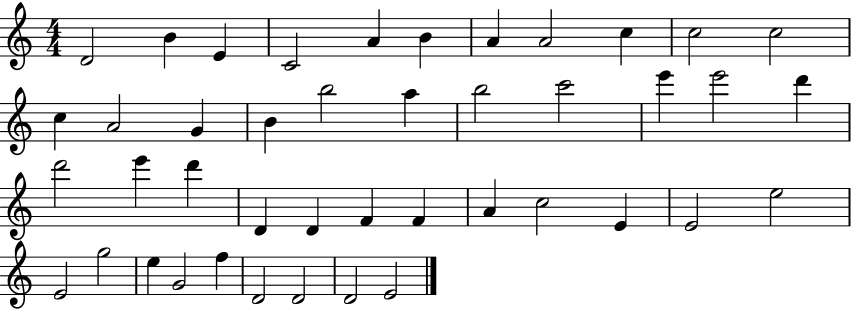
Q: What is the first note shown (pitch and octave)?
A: D4